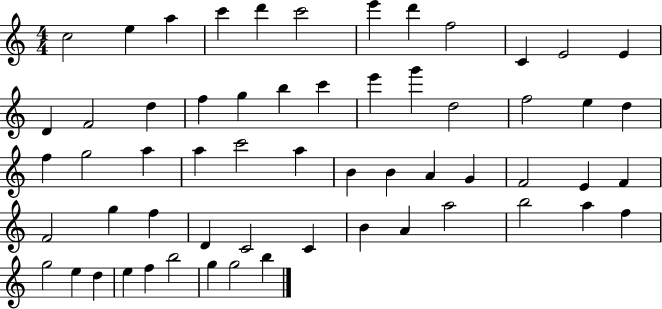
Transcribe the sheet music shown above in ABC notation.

X:1
T:
M:4/4
L:1/8
K:C
c4 e2 a2 | c'2 d'2 c'4 | e'2 d'2 f4 | C2 E4 E2 |
D2 F4 d2 | f2 g2 b2 c'2 | e'2 g'2 d4 | f4 e2 d2 |
f2 g4 a2 | a2 c'4 a2 | B2 B2 A2 G2 | F4 E2 F2 |
F4 g2 f2 | D2 C4 C2 | B2 A2 a4 | b4 a2 f2 |
g4 e2 d2 | e2 f2 b4 | g2 g4 b2 |]